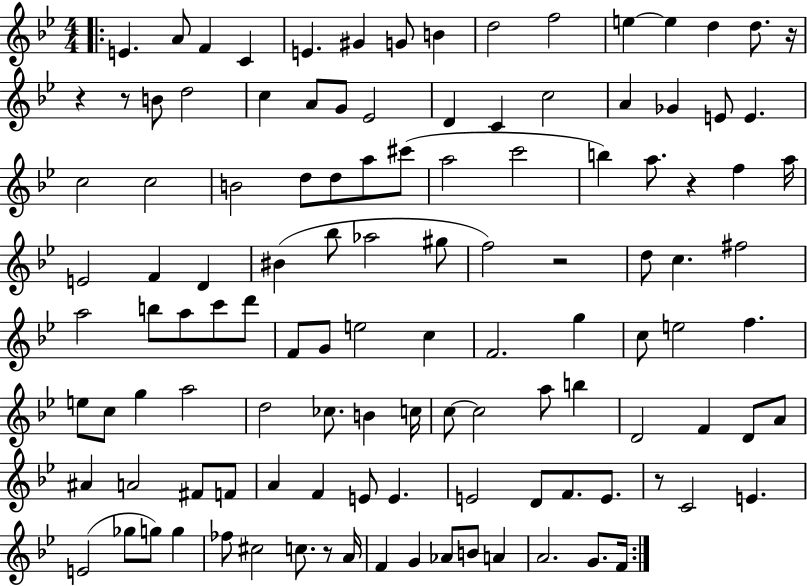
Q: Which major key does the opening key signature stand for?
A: Bb major